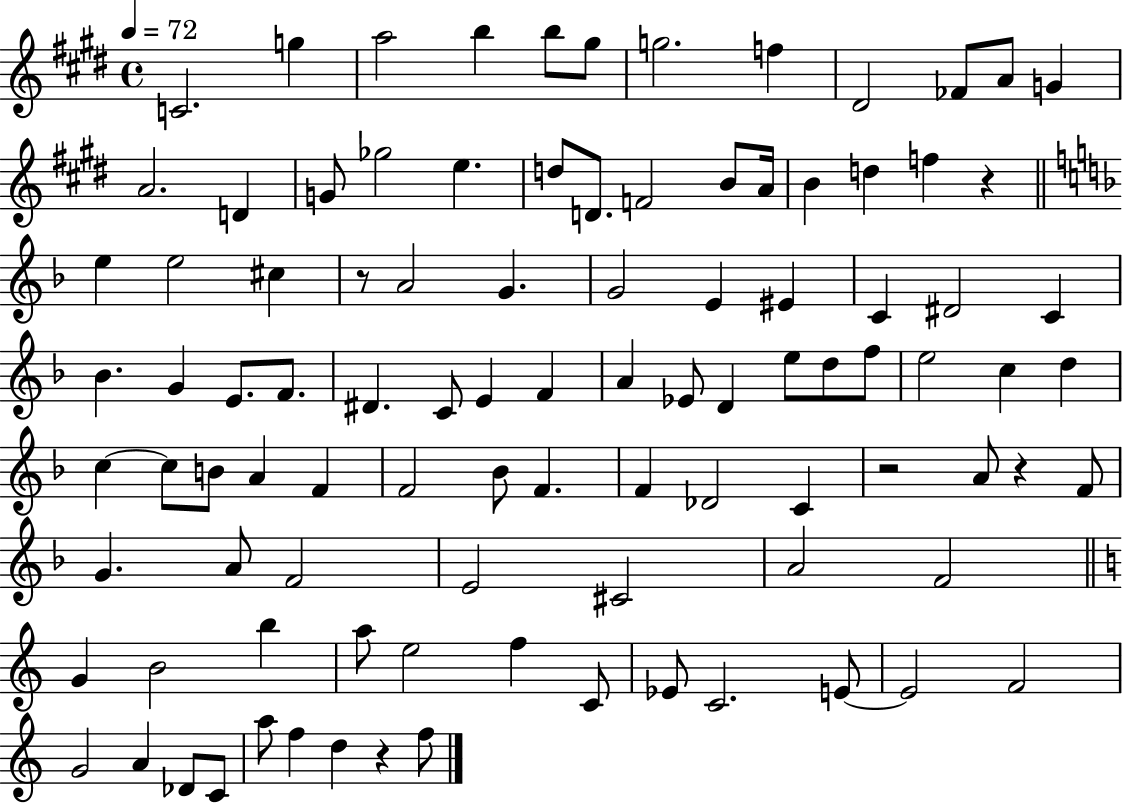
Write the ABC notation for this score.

X:1
T:
M:C
L:1/8
Q:1/4=72
K:E
=C6 =g2 | a4 b2 b g | =g6 =f2 | D4 _F A =G2 |
A6 =D2 | =G _g4 e3 | =d =D3/2 =F4 B A/2 | B2 =d2 =f2 z2 ||
K:F
e2 e4 ^c2 | z A4 G3 | G4 E2 ^E2 | C2 ^D4 C2 |
B3 G2 E3/2 F3/2 | ^D3 C E2 F2 | A2 _E D2 =e d f | e4 c2 d2 |
c2- c =B A2 F2 | F4 B F3 | F2 _D4 C2 | z4 A z2 F |
G3 A F4 | E4 ^C4 | A4 F4 ||
K:Am
G2 B4 b2 | a e4 f2 C | _E C6 =E- | E4 F4 |
G4 A2 _D C | a f2 d2 z2 f |]